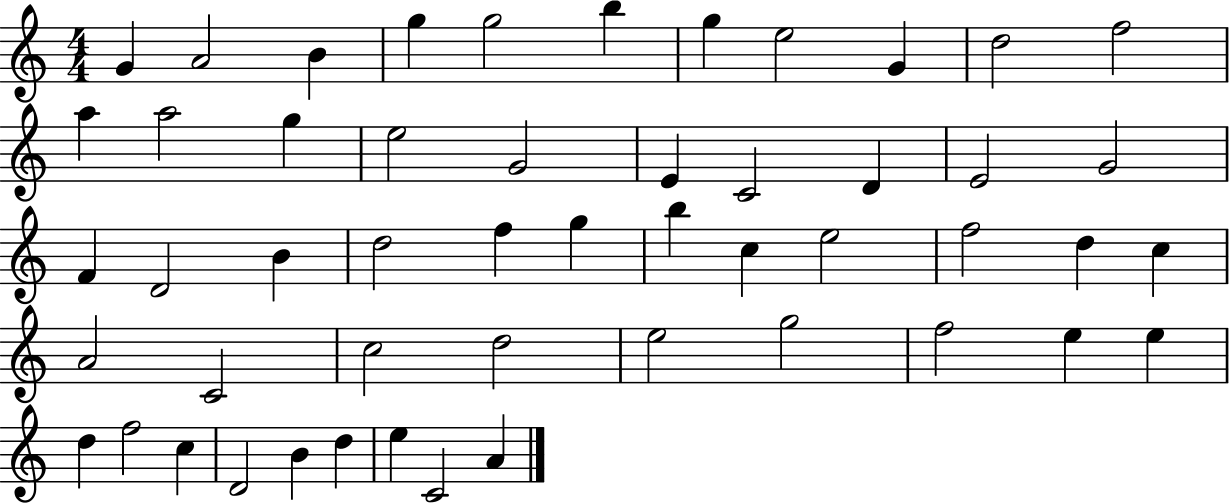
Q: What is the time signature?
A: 4/4